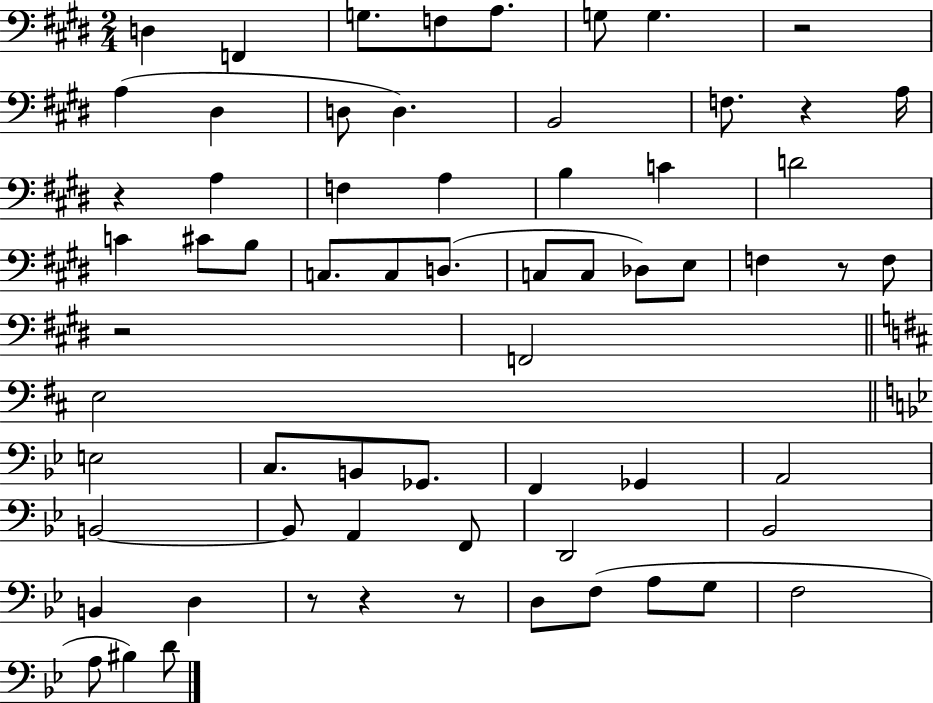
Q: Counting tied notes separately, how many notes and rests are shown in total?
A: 65